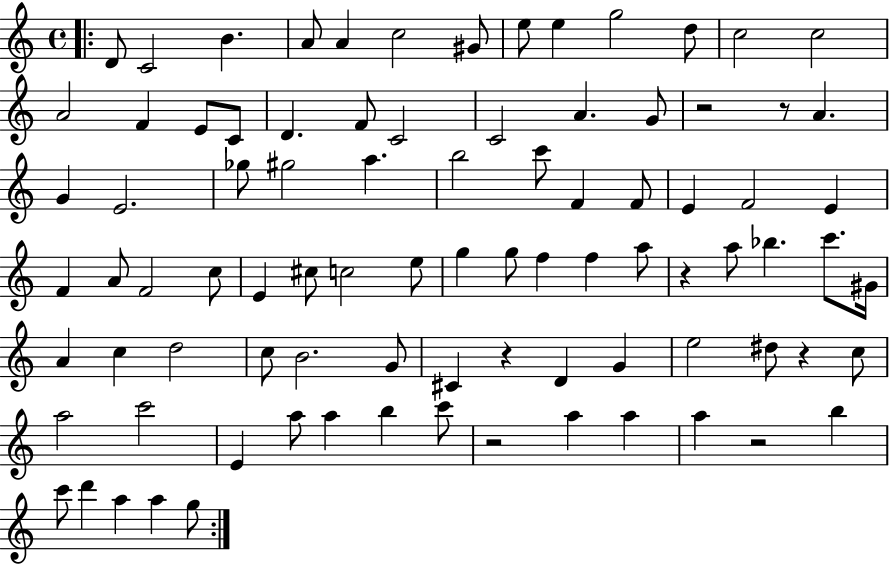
{
  \clef treble
  \time 4/4
  \defaultTimeSignature
  \key c \major
  \repeat volta 2 { \bar ".|:" d'8 c'2 b'4. | a'8 a'4 c''2 gis'8 | e''8 e''4 g''2 d''8 | c''2 c''2 | \break a'2 f'4 e'8 c'8 | d'4. f'8 c'2 | c'2 a'4. g'8 | r2 r8 a'4. | \break g'4 e'2. | ges''8 gis''2 a''4. | b''2 c'''8 f'4 f'8 | e'4 f'2 e'4 | \break f'4 a'8 f'2 c''8 | e'4 cis''8 c''2 e''8 | g''4 g''8 f''4 f''4 a''8 | r4 a''8 bes''4. c'''8. gis'16 | \break a'4 c''4 d''2 | c''8 b'2. g'8 | cis'4 r4 d'4 g'4 | e''2 dis''8 r4 c''8 | \break a''2 c'''2 | e'4 a''8 a''4 b''4 c'''8 | r2 a''4 a''4 | a''4 r2 b''4 | \break c'''8 d'''4 a''4 a''4 g''8 | }
}